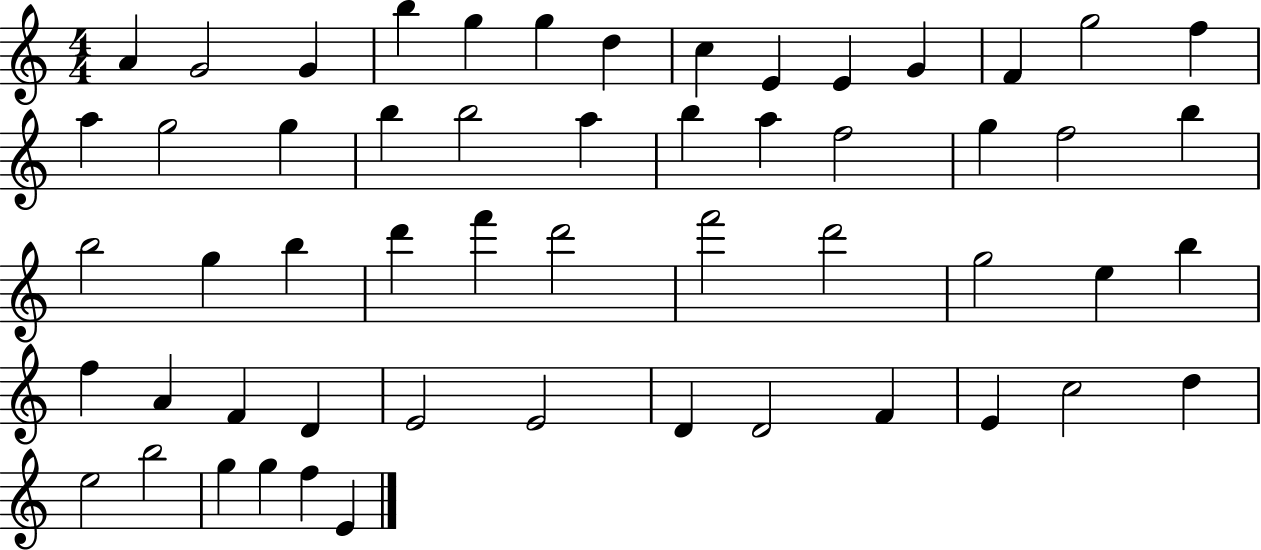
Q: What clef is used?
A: treble